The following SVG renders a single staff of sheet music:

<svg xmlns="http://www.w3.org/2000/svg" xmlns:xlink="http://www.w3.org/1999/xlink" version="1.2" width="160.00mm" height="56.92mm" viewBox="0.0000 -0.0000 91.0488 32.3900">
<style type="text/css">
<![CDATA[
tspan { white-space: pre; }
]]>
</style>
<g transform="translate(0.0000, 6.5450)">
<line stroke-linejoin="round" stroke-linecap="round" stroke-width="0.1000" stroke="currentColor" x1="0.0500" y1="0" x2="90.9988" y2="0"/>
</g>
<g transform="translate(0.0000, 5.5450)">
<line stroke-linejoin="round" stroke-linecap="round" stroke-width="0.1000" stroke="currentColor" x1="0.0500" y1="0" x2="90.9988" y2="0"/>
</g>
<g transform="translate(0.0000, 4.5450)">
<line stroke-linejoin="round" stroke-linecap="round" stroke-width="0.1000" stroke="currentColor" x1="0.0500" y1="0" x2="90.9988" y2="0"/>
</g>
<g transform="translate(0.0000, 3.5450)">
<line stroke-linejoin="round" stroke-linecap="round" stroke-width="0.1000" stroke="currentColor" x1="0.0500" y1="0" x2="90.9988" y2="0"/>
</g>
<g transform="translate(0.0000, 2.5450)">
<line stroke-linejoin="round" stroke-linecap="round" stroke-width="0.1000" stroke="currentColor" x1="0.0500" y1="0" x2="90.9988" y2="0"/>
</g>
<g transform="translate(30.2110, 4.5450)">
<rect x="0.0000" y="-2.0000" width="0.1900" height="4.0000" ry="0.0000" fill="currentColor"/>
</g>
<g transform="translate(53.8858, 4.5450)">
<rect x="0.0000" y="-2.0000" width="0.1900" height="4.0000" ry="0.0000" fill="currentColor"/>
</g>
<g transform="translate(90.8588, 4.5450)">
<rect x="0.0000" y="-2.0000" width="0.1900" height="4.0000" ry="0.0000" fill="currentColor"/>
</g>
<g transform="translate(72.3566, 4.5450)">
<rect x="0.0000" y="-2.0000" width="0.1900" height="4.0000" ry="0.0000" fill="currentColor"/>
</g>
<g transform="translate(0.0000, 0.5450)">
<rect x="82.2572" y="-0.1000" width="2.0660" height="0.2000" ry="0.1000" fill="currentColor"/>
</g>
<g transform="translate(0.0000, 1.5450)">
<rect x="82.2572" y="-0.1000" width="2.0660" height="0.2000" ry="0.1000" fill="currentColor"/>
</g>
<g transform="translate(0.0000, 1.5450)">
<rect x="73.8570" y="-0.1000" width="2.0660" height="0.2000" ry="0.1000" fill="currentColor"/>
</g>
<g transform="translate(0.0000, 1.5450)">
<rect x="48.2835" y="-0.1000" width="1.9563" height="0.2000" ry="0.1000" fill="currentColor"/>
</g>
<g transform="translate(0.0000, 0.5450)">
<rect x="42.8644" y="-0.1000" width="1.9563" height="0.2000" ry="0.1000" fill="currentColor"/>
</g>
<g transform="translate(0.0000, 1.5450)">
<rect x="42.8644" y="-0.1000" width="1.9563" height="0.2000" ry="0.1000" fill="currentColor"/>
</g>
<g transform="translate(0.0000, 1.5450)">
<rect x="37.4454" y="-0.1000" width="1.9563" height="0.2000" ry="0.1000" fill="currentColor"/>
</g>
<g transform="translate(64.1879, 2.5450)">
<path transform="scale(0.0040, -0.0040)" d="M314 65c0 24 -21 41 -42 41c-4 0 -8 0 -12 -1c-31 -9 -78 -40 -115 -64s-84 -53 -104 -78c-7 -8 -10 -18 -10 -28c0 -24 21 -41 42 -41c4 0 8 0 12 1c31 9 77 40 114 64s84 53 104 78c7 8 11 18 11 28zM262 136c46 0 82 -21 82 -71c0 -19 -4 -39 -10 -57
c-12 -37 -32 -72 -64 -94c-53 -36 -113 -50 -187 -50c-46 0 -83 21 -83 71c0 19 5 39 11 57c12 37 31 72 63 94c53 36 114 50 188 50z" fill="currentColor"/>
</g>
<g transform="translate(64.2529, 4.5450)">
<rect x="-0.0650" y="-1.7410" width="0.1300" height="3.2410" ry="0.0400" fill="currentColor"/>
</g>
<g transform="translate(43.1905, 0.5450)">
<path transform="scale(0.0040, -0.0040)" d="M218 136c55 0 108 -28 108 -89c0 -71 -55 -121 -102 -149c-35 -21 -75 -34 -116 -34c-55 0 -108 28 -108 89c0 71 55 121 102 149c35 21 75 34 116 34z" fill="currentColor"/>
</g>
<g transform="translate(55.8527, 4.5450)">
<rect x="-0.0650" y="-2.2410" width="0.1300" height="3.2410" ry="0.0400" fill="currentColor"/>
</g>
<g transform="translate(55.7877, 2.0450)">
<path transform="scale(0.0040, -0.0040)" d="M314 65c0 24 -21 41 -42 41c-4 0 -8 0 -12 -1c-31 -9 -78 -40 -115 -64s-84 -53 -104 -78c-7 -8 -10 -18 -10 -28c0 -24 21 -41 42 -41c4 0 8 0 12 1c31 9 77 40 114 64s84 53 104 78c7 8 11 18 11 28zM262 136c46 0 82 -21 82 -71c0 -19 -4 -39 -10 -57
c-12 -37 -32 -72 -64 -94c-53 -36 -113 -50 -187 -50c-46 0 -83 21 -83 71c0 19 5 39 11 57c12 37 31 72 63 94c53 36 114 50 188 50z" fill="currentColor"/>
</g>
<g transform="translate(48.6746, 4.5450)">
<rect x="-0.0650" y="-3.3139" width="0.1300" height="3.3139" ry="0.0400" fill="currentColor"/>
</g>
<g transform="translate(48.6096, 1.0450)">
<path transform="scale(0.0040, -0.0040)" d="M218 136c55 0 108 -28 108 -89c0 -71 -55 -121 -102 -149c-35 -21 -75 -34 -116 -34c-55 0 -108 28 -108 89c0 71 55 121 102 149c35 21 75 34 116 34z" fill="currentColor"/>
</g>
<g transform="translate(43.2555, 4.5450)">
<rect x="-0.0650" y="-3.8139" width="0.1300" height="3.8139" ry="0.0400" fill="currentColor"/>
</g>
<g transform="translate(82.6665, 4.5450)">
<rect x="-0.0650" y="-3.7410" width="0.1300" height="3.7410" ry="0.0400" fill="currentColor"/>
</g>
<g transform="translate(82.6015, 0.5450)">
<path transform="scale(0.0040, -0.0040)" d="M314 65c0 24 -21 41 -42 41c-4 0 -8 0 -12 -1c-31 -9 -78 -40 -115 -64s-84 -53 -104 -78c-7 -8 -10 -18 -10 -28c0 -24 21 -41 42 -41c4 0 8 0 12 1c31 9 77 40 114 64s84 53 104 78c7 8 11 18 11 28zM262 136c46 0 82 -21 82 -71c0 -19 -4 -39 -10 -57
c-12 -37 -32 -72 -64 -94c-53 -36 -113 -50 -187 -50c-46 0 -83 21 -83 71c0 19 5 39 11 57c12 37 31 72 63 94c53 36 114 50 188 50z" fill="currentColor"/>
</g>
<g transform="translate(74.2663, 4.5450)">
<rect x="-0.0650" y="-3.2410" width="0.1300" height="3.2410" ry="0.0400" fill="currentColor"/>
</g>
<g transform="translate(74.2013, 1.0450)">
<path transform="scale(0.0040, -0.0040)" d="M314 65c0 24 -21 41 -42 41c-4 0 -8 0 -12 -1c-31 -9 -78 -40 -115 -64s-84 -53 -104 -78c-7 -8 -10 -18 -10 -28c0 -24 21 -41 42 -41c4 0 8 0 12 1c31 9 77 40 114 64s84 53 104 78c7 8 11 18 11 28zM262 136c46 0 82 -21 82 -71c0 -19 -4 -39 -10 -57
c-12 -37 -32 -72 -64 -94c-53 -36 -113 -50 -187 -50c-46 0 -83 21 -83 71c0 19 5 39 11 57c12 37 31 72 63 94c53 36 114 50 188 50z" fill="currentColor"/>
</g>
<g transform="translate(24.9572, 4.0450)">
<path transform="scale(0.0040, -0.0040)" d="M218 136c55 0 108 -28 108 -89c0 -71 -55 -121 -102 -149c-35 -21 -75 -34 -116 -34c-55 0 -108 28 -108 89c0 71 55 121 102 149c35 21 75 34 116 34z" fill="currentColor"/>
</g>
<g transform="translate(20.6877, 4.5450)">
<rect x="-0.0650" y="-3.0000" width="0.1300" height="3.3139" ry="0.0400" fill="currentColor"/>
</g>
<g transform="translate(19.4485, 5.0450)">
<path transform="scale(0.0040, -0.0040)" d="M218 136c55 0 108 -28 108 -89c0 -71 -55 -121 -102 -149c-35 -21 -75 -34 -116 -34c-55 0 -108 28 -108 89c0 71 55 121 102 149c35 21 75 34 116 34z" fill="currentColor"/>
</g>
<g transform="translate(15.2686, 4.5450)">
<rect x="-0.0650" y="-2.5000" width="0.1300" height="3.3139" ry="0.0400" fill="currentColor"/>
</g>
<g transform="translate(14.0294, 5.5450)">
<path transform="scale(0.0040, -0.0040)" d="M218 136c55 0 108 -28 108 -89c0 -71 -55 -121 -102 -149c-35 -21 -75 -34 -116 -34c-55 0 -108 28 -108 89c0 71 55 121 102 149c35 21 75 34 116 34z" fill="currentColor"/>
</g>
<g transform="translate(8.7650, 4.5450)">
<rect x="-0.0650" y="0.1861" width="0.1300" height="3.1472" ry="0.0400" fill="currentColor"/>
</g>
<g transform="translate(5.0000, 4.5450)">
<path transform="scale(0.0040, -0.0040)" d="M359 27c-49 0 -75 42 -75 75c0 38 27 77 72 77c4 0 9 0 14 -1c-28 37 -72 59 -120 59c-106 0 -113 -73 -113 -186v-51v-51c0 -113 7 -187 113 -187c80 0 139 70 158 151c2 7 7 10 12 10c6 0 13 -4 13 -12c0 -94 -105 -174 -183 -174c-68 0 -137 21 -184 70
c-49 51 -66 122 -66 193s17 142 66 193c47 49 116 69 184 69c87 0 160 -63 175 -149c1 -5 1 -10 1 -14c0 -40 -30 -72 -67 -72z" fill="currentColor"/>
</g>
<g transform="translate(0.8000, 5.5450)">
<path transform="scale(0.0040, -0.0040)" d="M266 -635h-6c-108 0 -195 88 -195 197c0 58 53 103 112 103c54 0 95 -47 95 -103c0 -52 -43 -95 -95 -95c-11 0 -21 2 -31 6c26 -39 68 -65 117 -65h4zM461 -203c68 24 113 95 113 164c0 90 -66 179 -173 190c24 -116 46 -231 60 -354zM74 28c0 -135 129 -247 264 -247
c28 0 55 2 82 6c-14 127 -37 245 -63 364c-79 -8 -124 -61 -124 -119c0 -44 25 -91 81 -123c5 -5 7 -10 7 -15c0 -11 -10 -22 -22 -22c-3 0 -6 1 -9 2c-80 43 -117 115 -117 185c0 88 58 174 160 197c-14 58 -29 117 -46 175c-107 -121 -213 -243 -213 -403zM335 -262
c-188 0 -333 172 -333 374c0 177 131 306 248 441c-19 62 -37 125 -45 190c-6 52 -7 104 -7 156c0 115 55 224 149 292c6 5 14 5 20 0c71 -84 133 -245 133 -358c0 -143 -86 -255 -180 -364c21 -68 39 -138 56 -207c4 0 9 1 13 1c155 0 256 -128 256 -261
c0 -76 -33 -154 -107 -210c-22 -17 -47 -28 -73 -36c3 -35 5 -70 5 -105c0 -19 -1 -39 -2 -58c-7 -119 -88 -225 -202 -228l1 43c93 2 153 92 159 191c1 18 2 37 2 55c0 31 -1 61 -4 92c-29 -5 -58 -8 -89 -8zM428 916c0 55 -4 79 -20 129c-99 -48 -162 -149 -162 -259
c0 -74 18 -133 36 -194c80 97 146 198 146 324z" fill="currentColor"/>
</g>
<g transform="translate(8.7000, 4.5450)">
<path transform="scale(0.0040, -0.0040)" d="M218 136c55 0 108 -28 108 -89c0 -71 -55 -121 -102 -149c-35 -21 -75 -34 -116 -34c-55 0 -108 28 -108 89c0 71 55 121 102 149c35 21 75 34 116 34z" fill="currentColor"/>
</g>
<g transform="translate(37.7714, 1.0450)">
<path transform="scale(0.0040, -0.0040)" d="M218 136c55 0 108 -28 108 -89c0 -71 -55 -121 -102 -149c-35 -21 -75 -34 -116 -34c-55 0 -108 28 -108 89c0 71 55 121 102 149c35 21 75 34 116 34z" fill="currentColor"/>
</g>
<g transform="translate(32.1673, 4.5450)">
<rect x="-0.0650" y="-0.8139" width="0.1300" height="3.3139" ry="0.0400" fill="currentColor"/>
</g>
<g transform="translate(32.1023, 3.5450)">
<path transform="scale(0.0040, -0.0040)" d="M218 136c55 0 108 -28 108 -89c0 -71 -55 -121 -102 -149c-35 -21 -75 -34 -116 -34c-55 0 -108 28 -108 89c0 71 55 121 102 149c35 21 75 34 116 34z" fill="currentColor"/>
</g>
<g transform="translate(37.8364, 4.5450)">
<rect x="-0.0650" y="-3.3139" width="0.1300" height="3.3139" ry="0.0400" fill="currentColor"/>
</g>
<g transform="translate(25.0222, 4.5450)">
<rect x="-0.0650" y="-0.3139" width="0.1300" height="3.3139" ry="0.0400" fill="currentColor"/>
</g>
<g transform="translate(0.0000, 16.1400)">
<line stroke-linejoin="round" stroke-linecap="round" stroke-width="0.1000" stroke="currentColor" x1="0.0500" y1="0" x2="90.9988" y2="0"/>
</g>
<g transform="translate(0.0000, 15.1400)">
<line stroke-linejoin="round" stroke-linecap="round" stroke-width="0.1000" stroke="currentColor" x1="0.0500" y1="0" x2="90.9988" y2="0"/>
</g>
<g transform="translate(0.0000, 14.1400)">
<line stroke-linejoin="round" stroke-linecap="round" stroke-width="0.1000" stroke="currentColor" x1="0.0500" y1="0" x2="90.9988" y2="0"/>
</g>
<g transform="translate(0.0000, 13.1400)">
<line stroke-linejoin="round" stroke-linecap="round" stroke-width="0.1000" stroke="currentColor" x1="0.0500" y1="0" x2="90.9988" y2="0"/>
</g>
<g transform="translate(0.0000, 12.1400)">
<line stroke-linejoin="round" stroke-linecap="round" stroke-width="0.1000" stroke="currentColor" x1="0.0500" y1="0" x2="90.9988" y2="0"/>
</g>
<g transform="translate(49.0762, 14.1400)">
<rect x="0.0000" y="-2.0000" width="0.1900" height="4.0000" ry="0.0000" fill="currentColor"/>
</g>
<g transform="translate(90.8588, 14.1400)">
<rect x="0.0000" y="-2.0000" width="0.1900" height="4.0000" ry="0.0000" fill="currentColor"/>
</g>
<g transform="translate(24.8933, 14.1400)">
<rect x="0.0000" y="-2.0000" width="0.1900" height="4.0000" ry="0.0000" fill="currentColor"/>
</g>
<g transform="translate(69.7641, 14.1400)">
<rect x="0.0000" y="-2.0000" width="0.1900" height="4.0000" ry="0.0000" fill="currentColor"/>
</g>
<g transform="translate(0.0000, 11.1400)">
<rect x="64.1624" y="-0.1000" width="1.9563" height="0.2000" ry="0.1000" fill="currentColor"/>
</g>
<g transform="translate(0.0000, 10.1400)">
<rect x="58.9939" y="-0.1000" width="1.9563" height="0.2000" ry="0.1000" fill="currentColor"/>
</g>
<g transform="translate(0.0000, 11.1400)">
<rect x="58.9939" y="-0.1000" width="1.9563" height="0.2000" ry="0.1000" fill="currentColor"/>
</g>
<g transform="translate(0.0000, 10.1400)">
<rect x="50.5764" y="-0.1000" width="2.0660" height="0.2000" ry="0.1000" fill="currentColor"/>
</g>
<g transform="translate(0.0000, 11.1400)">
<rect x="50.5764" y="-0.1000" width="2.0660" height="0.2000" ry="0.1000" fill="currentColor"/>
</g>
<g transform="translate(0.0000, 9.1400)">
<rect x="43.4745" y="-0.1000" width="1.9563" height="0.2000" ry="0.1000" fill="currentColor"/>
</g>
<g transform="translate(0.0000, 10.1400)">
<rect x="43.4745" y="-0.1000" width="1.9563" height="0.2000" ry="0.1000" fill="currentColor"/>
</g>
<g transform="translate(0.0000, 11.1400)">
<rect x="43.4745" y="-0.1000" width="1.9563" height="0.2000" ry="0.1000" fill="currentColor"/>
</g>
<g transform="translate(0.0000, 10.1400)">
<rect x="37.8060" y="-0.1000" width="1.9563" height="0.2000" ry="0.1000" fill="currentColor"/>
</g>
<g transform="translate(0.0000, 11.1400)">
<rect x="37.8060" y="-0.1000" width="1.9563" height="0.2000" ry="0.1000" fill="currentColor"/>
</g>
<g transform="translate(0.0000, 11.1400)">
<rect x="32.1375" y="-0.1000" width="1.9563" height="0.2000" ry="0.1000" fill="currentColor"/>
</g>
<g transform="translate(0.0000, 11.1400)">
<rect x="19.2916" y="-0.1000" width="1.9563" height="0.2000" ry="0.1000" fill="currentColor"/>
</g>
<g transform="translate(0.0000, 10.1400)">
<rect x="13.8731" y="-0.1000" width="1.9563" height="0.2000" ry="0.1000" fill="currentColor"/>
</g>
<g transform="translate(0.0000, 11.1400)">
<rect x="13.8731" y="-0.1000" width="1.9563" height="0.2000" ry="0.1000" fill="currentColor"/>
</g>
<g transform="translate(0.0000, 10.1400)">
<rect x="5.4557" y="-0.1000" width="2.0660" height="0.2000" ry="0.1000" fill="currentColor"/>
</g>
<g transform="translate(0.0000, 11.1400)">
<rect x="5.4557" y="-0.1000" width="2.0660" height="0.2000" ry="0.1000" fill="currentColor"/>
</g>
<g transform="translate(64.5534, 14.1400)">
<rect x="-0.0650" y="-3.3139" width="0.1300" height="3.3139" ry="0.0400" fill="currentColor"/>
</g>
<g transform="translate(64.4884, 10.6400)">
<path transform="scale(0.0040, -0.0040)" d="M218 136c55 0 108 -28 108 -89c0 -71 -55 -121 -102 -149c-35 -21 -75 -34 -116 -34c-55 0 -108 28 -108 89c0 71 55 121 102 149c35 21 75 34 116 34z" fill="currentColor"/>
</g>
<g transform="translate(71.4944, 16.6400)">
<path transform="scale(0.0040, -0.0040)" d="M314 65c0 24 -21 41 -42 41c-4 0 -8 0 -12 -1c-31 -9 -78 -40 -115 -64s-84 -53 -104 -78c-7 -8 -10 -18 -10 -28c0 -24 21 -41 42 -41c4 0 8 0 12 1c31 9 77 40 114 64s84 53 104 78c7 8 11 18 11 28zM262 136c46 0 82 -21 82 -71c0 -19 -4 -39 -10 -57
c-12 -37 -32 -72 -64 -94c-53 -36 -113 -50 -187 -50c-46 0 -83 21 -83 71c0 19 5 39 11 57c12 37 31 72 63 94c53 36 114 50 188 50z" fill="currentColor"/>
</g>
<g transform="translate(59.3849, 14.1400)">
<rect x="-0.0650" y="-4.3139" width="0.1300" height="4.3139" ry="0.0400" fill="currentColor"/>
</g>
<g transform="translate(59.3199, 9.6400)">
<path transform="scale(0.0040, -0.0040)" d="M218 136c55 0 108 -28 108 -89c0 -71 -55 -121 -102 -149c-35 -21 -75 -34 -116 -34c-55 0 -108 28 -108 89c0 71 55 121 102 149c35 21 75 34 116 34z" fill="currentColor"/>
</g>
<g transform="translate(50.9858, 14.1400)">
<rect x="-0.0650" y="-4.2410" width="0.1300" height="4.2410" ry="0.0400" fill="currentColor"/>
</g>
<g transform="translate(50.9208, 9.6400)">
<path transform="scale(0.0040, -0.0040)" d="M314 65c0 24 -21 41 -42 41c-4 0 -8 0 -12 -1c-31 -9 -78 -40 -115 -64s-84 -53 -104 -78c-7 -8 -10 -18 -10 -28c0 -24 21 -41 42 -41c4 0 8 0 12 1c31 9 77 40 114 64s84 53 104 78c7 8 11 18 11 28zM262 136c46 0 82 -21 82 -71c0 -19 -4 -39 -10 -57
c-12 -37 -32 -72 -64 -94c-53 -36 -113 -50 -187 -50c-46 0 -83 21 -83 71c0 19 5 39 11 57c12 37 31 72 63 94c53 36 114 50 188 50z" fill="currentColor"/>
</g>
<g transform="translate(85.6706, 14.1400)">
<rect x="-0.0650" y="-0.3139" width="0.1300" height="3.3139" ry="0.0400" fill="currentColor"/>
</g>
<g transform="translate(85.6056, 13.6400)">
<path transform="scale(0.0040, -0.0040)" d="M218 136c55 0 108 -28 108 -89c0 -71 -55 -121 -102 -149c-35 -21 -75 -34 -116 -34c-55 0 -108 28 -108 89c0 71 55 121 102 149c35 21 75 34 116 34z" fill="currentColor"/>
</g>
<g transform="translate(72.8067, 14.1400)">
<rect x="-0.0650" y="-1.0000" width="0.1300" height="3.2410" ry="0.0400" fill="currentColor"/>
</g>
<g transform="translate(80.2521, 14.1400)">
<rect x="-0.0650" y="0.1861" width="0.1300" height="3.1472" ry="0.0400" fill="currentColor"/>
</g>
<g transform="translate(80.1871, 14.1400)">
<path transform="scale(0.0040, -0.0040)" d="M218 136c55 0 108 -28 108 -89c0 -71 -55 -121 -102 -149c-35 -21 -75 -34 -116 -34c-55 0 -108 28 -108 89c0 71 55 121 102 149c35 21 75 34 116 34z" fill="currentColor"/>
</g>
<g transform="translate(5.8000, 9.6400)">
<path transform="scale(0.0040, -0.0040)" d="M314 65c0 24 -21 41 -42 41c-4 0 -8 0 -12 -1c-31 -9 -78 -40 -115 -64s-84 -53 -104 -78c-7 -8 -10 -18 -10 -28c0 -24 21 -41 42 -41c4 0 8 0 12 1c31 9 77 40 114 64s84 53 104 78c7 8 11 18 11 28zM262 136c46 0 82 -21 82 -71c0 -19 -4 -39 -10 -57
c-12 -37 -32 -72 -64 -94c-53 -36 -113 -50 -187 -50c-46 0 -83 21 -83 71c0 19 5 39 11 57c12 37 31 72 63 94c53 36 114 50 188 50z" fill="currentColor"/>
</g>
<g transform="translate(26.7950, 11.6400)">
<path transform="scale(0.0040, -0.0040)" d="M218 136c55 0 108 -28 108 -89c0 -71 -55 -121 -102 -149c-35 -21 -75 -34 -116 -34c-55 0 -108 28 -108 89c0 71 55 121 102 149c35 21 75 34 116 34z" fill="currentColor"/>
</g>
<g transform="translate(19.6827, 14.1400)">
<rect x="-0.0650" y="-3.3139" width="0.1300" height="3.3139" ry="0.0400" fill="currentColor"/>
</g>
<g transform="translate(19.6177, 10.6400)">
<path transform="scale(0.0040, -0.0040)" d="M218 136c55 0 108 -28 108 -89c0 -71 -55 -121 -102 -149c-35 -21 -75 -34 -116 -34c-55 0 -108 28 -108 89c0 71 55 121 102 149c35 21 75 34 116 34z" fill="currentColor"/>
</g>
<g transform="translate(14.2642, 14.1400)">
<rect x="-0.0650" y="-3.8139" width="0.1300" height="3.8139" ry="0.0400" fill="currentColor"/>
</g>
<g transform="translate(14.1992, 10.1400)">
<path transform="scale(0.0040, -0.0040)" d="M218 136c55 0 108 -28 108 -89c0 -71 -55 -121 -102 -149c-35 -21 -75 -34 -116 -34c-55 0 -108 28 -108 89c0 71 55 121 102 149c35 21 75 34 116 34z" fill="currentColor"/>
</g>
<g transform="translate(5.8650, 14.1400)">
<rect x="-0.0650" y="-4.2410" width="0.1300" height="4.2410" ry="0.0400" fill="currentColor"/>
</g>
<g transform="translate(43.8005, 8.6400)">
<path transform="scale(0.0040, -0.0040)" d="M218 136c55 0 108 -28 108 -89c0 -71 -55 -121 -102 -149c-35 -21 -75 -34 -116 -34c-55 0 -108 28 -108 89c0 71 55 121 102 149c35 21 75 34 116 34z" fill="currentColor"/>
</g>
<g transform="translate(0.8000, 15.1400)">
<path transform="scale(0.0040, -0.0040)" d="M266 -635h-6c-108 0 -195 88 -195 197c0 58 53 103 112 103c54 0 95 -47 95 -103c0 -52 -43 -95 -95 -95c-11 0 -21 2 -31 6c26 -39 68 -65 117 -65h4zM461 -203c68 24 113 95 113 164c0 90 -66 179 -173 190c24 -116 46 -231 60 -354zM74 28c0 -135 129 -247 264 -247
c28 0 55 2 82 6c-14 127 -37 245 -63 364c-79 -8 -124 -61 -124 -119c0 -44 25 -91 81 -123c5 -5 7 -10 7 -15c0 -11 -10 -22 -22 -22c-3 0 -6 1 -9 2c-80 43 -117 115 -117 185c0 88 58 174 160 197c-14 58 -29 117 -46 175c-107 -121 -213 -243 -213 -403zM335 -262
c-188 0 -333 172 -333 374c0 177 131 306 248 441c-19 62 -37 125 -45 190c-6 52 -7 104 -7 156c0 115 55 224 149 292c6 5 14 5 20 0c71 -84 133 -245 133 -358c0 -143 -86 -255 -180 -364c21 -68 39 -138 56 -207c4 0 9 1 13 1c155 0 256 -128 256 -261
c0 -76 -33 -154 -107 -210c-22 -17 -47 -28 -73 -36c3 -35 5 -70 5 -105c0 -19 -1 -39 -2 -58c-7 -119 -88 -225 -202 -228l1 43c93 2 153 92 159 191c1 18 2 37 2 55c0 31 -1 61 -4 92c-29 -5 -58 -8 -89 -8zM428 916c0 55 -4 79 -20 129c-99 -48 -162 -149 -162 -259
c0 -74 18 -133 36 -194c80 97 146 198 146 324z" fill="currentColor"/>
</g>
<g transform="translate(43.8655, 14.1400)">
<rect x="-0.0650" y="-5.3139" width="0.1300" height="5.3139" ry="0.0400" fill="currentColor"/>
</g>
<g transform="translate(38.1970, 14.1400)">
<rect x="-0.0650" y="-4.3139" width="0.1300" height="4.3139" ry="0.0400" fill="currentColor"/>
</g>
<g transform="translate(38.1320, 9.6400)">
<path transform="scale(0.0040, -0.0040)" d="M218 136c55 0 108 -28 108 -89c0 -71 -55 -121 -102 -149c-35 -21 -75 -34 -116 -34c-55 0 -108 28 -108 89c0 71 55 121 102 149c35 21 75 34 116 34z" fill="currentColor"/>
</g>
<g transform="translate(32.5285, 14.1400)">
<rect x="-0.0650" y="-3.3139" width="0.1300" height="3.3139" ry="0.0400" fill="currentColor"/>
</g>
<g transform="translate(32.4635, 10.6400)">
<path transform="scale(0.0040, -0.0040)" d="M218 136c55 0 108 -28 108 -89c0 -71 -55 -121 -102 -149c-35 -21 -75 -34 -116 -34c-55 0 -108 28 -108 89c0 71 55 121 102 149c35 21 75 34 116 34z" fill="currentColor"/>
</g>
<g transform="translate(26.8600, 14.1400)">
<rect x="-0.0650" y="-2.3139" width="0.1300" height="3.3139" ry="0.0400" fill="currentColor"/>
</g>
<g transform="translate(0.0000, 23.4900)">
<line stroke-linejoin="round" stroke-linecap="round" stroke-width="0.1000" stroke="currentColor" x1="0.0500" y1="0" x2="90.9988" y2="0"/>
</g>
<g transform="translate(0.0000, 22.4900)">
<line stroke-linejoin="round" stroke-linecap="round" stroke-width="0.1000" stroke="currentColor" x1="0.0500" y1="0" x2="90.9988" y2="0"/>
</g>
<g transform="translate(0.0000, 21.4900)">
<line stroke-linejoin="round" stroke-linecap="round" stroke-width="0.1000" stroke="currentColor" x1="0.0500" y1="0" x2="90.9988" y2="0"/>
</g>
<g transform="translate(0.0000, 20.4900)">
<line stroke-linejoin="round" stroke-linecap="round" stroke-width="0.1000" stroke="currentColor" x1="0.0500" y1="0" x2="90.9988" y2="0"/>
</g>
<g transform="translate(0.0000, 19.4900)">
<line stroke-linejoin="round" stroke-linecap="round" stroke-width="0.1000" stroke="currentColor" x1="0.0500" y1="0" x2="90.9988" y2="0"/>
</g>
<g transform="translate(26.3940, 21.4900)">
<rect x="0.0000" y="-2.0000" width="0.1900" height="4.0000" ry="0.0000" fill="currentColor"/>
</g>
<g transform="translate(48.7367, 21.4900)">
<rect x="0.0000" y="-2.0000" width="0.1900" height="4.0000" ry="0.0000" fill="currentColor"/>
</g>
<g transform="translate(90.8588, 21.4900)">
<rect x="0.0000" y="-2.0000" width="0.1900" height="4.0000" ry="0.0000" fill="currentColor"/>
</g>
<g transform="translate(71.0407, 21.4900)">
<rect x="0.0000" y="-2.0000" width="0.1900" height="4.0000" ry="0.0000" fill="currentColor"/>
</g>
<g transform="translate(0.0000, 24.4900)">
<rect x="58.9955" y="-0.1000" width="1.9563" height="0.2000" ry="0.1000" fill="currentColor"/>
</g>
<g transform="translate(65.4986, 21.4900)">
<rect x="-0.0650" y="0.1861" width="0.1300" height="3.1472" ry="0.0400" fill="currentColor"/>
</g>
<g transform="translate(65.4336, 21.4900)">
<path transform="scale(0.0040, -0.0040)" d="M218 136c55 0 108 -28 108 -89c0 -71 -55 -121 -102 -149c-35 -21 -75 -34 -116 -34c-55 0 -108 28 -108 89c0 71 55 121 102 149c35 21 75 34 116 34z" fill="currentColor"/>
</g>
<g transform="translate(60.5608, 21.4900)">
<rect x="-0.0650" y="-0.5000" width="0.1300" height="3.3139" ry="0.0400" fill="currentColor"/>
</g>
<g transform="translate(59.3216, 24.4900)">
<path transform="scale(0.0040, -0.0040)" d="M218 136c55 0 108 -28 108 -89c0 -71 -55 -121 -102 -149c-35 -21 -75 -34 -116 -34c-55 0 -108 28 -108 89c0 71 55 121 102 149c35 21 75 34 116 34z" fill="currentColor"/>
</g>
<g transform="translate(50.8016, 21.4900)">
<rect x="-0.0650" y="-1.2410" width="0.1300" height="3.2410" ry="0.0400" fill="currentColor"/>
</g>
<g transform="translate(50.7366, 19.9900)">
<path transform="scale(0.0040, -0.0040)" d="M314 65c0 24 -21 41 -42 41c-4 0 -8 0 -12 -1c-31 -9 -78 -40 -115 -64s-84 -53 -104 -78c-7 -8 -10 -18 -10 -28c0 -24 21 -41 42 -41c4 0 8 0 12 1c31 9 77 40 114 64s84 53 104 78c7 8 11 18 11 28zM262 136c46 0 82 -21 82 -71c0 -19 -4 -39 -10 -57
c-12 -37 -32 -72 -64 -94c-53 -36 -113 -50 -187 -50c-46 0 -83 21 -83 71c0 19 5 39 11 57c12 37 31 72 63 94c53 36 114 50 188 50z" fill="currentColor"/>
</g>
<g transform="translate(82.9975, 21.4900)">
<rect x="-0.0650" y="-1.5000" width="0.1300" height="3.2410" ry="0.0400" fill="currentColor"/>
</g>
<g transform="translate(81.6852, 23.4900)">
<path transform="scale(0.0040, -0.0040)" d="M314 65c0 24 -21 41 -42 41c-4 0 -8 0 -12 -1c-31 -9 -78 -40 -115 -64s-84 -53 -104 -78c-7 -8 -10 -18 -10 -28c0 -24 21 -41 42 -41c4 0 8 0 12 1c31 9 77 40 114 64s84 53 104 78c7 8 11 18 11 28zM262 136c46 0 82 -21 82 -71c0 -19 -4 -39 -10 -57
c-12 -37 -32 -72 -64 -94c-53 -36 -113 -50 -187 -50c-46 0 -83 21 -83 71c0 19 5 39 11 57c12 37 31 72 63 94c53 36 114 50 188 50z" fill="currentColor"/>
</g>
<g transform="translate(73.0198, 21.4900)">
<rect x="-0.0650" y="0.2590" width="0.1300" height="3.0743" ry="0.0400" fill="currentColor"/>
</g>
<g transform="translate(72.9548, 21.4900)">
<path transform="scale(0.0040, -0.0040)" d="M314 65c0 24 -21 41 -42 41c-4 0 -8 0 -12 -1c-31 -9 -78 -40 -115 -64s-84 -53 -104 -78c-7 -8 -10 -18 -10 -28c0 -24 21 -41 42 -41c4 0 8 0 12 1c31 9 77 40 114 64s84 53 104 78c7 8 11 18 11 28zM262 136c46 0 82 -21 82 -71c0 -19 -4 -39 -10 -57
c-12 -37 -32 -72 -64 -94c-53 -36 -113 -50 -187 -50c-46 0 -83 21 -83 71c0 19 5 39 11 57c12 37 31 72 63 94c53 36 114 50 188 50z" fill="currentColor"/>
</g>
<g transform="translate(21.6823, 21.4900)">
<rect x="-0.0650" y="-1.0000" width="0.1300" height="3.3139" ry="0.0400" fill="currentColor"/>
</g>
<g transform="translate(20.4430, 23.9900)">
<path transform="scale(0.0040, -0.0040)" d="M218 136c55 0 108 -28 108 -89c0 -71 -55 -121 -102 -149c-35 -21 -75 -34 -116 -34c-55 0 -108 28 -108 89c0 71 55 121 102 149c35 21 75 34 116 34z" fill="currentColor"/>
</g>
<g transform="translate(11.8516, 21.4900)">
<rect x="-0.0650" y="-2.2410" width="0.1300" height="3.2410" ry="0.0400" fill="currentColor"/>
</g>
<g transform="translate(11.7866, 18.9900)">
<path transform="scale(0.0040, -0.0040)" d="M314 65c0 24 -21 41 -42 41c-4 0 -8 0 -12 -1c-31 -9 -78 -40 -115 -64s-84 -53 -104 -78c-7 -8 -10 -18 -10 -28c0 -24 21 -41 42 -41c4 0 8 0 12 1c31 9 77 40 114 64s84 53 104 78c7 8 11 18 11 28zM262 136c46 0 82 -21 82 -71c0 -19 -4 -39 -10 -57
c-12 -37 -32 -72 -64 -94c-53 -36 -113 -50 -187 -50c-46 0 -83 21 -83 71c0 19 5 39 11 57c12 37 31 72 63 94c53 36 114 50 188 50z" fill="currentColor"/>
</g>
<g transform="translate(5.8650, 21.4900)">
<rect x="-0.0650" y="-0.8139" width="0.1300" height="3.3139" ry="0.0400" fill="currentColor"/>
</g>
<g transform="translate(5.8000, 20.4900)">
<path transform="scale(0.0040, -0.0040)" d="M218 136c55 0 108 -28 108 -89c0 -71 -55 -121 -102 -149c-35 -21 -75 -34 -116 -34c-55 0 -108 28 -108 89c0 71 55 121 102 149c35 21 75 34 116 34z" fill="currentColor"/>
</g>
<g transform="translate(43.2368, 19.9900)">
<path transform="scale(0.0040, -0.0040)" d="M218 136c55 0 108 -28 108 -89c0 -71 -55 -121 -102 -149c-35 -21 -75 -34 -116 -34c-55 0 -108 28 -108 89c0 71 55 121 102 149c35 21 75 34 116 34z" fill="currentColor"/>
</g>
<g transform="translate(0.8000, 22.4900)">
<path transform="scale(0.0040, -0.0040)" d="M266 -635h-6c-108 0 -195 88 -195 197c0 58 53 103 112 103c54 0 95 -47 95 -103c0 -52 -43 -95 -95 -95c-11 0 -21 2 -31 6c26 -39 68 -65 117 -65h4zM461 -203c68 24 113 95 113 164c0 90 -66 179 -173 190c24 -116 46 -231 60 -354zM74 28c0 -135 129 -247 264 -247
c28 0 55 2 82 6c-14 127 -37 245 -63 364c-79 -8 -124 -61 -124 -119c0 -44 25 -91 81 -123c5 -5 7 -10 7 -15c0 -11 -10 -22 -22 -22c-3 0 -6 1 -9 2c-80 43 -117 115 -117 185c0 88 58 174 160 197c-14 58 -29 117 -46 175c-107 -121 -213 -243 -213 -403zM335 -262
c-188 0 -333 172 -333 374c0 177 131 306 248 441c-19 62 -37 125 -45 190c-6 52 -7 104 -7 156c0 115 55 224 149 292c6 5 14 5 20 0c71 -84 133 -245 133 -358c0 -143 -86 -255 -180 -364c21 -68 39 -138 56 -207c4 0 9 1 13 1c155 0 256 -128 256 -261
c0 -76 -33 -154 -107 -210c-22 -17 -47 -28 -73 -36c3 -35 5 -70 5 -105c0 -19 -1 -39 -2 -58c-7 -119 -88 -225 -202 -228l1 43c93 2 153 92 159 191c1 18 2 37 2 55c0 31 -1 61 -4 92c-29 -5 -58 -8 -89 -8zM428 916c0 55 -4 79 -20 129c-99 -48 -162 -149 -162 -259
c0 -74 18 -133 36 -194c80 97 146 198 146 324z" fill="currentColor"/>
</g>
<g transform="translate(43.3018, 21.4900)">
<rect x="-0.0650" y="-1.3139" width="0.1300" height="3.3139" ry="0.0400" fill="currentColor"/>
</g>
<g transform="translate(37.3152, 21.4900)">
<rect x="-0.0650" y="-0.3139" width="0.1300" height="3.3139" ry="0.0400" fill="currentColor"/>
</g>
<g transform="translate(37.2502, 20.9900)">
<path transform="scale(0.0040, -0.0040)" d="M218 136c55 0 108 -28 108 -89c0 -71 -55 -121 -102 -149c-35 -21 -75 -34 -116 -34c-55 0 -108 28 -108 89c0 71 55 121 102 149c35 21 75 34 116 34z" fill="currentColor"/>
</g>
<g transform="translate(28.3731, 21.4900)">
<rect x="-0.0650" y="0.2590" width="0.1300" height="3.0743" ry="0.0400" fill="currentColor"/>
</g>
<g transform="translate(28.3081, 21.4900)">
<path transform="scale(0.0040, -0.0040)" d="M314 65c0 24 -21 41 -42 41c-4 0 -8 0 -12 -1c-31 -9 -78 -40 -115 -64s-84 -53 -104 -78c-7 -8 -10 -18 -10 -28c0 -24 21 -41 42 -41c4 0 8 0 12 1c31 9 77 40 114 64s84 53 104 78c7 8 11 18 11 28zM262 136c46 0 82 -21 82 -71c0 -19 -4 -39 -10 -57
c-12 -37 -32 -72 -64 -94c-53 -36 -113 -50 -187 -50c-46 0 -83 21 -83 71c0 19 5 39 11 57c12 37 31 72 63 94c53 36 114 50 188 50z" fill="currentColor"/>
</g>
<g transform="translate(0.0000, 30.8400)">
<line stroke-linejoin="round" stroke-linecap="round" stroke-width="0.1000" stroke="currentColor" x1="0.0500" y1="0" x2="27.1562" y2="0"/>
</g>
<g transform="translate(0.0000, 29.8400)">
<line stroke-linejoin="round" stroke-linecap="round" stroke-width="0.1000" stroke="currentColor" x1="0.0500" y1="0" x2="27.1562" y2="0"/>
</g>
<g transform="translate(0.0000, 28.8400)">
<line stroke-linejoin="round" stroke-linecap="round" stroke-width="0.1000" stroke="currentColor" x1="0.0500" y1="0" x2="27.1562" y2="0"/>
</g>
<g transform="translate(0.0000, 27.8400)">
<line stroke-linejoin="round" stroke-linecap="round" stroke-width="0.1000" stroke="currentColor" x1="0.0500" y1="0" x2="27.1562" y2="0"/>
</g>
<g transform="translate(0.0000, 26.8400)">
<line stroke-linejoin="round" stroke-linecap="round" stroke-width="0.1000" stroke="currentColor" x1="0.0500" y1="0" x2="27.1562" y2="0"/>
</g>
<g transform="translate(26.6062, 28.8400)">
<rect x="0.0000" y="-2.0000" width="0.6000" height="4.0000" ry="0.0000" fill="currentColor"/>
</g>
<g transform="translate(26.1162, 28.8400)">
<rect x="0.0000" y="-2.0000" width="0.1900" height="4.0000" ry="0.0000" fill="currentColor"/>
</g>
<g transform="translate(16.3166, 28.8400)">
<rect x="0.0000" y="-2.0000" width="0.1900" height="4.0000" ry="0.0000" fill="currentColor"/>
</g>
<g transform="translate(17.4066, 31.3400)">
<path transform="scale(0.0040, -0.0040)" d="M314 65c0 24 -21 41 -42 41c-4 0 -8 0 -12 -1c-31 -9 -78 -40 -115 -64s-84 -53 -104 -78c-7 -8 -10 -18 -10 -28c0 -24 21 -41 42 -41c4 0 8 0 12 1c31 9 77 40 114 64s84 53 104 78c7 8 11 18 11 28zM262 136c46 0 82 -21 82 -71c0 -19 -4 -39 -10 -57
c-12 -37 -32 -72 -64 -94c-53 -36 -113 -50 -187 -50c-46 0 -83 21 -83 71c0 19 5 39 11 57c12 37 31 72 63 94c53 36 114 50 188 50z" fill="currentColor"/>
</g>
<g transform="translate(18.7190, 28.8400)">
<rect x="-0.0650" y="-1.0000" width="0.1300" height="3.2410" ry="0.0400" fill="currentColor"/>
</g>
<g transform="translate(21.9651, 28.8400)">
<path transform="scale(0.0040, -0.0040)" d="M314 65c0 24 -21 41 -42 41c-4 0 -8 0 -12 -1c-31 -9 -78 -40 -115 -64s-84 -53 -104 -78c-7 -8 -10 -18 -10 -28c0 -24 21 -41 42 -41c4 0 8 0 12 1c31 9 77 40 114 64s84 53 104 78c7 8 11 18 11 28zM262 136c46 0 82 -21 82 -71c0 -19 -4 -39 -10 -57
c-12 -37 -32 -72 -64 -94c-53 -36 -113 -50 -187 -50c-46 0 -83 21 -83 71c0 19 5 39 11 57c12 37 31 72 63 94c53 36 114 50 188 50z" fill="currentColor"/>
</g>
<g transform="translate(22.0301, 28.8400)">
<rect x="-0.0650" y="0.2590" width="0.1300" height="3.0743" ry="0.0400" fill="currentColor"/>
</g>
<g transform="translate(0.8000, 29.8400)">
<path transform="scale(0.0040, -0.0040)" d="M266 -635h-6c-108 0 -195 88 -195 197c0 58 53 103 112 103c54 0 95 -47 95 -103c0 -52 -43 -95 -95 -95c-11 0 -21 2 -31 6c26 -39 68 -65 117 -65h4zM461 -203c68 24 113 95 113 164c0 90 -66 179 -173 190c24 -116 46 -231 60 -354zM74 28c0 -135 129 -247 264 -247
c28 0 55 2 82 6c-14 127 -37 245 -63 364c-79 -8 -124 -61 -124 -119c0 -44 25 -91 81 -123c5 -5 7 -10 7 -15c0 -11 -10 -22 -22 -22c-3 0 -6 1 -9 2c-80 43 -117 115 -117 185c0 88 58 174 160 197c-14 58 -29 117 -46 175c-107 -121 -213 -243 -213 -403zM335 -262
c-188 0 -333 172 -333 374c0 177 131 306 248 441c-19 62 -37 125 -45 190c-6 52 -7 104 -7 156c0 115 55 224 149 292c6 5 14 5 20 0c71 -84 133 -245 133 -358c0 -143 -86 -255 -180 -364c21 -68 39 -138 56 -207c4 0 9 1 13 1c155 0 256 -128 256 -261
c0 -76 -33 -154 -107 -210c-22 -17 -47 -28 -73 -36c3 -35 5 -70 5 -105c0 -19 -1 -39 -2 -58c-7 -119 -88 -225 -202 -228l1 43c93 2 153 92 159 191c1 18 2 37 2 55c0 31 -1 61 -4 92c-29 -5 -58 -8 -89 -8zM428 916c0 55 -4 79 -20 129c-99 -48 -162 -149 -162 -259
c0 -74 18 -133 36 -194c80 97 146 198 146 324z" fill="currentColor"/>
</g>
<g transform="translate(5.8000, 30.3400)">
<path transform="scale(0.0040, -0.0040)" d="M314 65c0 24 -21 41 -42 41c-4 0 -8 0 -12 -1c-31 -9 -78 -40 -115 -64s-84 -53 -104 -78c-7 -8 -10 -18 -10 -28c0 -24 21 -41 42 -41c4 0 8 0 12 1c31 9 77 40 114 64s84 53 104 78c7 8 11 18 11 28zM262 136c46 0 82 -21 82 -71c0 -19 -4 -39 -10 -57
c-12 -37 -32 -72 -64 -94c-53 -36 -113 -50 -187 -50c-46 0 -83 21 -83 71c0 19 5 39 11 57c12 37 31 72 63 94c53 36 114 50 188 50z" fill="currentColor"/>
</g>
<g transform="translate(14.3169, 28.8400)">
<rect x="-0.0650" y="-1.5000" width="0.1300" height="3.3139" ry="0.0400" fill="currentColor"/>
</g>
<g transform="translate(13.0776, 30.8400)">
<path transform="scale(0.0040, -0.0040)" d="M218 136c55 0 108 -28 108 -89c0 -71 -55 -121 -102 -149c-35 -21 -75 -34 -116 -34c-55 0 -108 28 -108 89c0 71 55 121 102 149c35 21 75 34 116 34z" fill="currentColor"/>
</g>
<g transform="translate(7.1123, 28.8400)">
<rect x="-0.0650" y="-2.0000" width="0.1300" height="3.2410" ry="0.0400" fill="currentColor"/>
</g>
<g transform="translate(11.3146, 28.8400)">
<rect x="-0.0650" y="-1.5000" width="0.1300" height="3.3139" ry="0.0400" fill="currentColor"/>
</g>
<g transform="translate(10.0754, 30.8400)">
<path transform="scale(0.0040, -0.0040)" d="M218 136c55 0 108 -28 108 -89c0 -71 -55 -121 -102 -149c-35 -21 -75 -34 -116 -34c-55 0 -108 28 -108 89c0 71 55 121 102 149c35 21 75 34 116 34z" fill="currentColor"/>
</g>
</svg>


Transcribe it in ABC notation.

X:1
T:
M:C
L:1/8
K:C
B2 G2 A2 c2 | d2 b2 c'2 b2 | g4 f4 | b4 c'4 |
d'4 c'2 b2 | g2 b2 d'2 f'2 | d'4 d'2 b2 | D4 B2 c2 |
d2 g4 D2 | B4 c2 e2 | e4 C2 B2 | B4 E4 |
F4 E2 E2 | D4 B4 |]